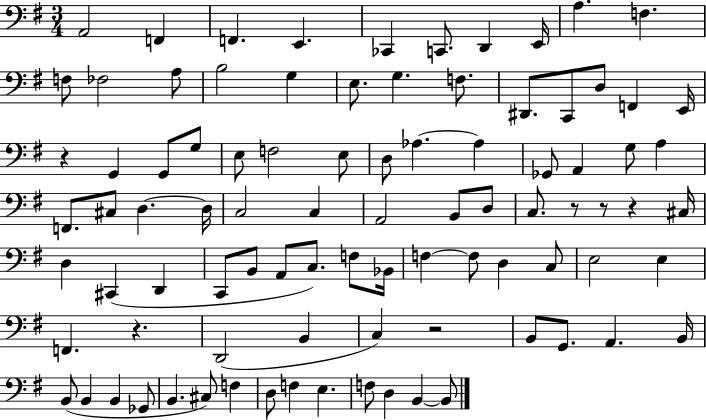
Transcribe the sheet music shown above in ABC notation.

X:1
T:
M:3/4
L:1/8
K:G clef=bass
A,,4 =F,,2 | =F,,3 E,,3 | _C,,2 =C,,3/2 D,,2 E,,/2 | A,3 =F,3 |
=F, _F,4 A, | B,4 G,2 | E,3/2 G,3 =F,3/2 | ^D,,3/2 C,, =D, =F,,2 E,,/2 |
z2 G,,2 G,, G, | E, =F,4 E, | D, _A,3- _A,2 | _G,, A,,2 =G, A,2 |
=F,,3/2 ^C, D,3- D,/2 | C,4 C,2 | A,,4 B,, D, | C,3/2 z z z2 ^C,/2 |
D,2 (^C,,2 D,,2 | C,, B,, A,, C,3/2) =F, _B,,/2 | =F,2- =F, D,2 C, | E,4 E,2 |
=F,,3 z3 | (D,,4 B,,2 | C,2) z4 | B,, G,,3/2 A,,3 B,,/2 |
(B,, B,,2 B,,2 _G,, | B,,3 ^C,) =F,2 | D, =F,2 E,3 | =F, D,2 B,,2- B,, |]